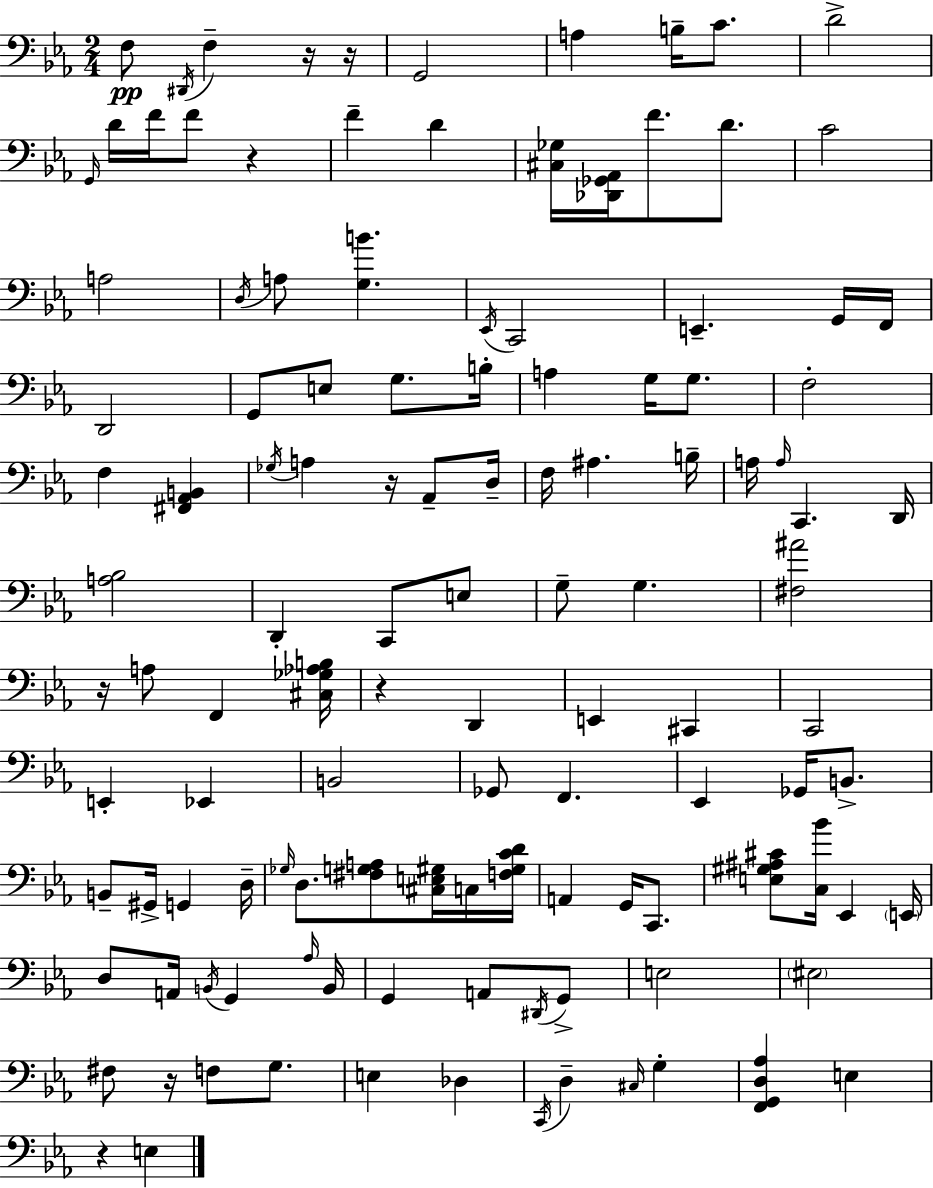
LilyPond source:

{
  \clef bass
  \numericTimeSignature
  \time 2/4
  \key ees \major
  f8\pp \acciaccatura { dis,16 } f4-- r16 r16 | g,2 | a4 b16-- c'8. | d'2-> | \break \grace { g,16 } d'16 f'16 f'8 r4 | f'4-- d'4 | <cis ges>16 <des, ges, aes,>16 f'8. d'8. | c'2 | \break a2 | \acciaccatura { d16 } a8 <g b'>4. | \acciaccatura { ees,16 } c,2 | e,4.-- g,16 f,16 | \break d,2 | g,8 e8 g8. b16-. | a4 g16 g8. | f2-. | \break f4 <fis, aes, b,>4 | \acciaccatura { ges16 } a4 r16 aes,8-- d16-- | f16 ais4. b16-- | a16 \grace { a16 } c,4. d,16 | \break <a bes>2 | d,4-. c,8 e8 | g8-- g4. | <fis ais'>2 | \break r16 a8 f,4 <cis ges aes b>16 | r4 d,4 | e,4 cis,4 | c,2 | \break e,4-. ees,4 | b,2 | ges,8 f,4. | ees,4 ges,16 b,8.-> | \break b,8-- gis,16-> g,4 d16-- | \grace { ges16 } d8. <fis g a>8 <cis e gis>16 c16 <f gis c' d'>16 | a,4 g,16 c,8. | <e gis ais cis'>8 <c bes'>16 ees,4 \parenthesize e,16 | \break d8 a,16 \acciaccatura { b,16 } g,4 \grace { aes16 } b,16 | g,4 a,8 \acciaccatura { dis,16 } g,8-> | e2 | \parenthesize eis2 | \break fis8 r16 f8 g8. | e4 des4 | \acciaccatura { c,16 } d4-- \grace { cis16 } g4-. | <f, g, d aes>4 e4 | \break r4 e4 | \bar "|."
}